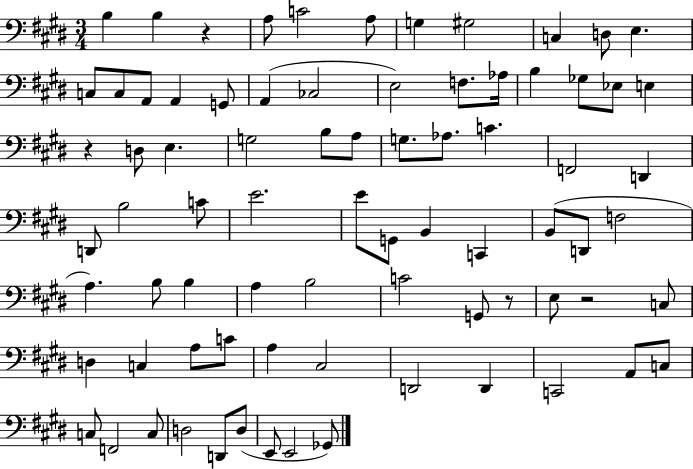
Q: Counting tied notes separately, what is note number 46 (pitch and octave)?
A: A3